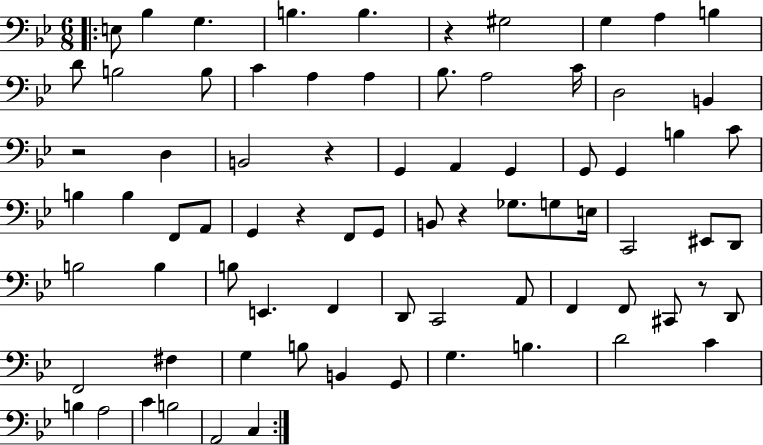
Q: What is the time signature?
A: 6/8